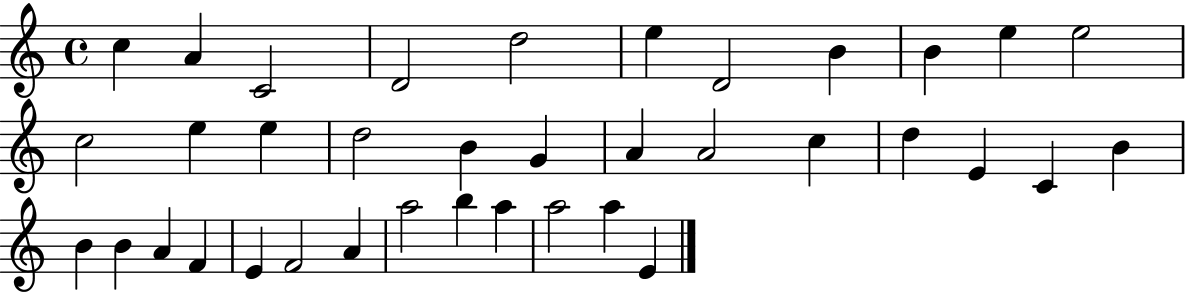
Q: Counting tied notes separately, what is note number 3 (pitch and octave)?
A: C4